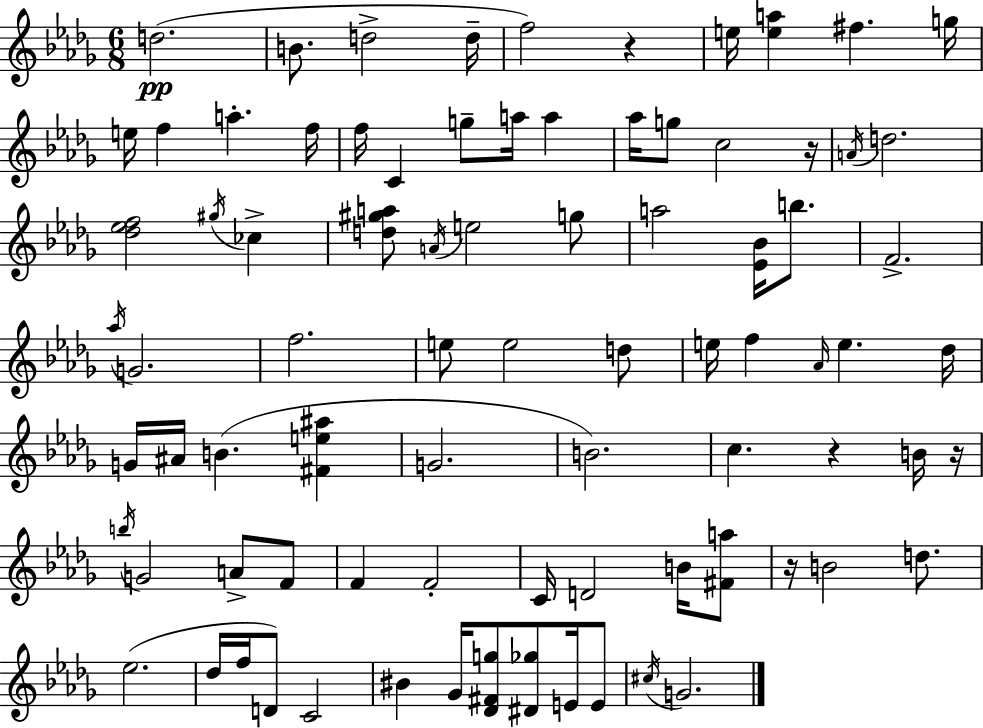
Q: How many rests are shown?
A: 5